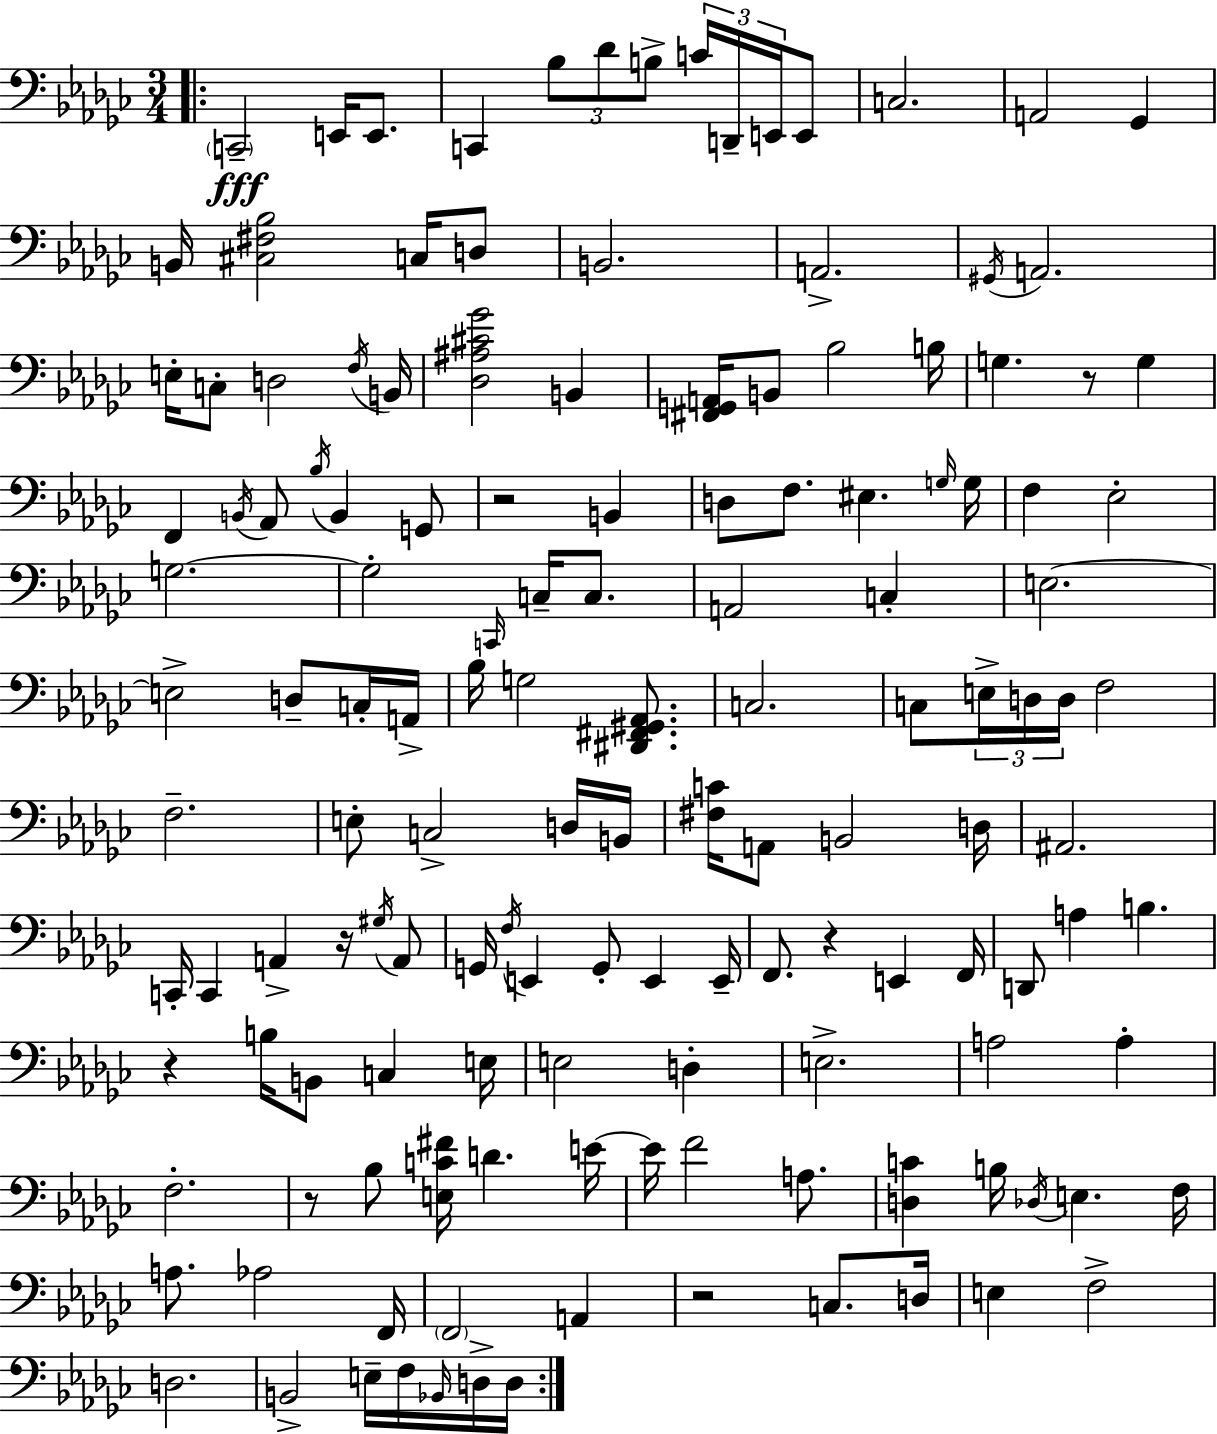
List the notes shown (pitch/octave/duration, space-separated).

C2/h E2/s E2/e. C2/q 3(Bb3/e Db4/e B3/e) 3(C4/s D2/s E2/s) E2/e C3/h. A2/h Gb2/q B2/s [C#3,F#3,Bb3]/h C3/s D3/e B2/h. A2/h. {G#2/s} A2/h. E3/s C3/e D3/h {F3/s} B2/s [Db3,A#3,C#4,Gb4]/h B2/q [F#2,G2,A2]/s B2/e Bb3/h B3/s G3/q. R/e G3/q F2/q {B2/s} Ab2/e {Bb3/s} B2/q G2/e R/h B2/q D3/e F3/e. E#3/q. {G3/s} G3/s F3/q Eb3/h G3/h. G3/h {C2/s} C3/s C3/e. A2/h C3/q E3/h. E3/h D3/e C3/s A2/s Bb3/s G3/h [D#2,F#2,G#2,Ab2]/e. C3/h. C3/e 3(E3/s D3/s D3/s) F3/h F3/h. E3/e C3/h D3/s B2/s [F#3,C4]/s A2/e B2/h D3/s A#2/h. C2/s C2/q A2/q R/s {G#3/s} A2/e G2/s {F3/s} E2/q G2/e E2/q E2/s F2/e. R/q E2/q F2/s D2/e A3/q B3/q. R/q B3/s B2/e C3/q E3/s E3/h D3/q E3/h. A3/h A3/q F3/h. R/e Bb3/e [E3,C4,F#4]/s D4/q. E4/s E4/s F4/h A3/e. [D3,C4]/q B3/s {Db3/s} E3/q. F3/s A3/e. Ab3/h F2/s F2/h A2/q R/h C3/e. D3/s E3/q F3/h D3/h. B2/h E3/s F3/s {Bb2/s} D3/s D3/s